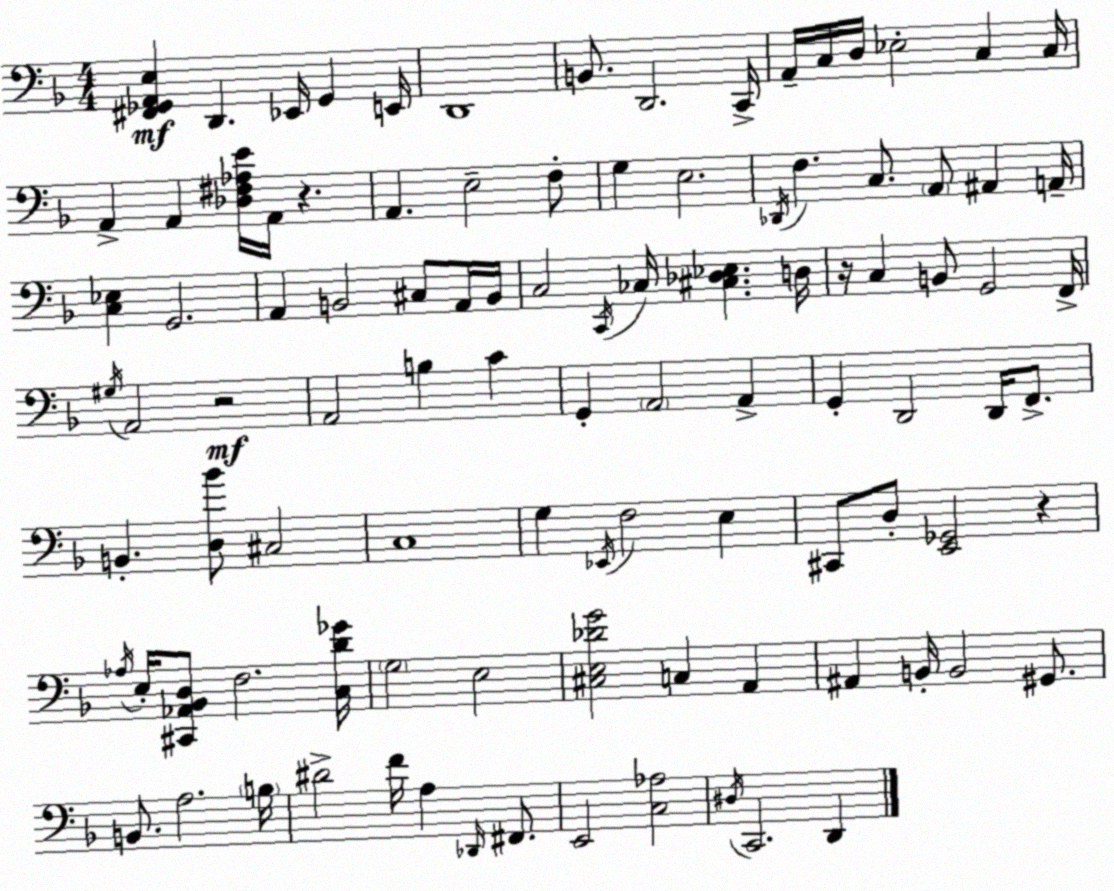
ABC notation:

X:1
T:
M:4/4
L:1/8
K:F clef=bass
!mf![^F,,_G,,A,,E,]2 D,,3 _E,,/2 _G,,2 =E,,/2 | D,,8 | =B,,3/2 D,,6 !accent!C,,/2 | !tenuto!A,,/2 C,/2 D,/2 ._E,4 C,2 C,/2 |
!accent!A,,2 A,,2 [_D,^F,_A,E]/2 =A,,/2 z3 | A,,3 !tenuto!E,4 .F, | G,2 E,6 | {/_D,,/2} F,3 C,3/2 A,, ^A,,2 !tenuto!=A,,/2 |
[C,_E,]2 G,,6 | A,,2 =B,,4 ^C, A,,/2 =B,,/2 | C,4 {/C,,/2} _C,/2 [^C,_D,_E,]3 =D,/2 | z/2 C,2 =B,, G,,4 !accent!F,,/2 |
{/^G,/2} A,,4 !mf!z4 | A,,4 =B,2 C2 | .G,,2 A,,4 !accent!A,,2 | .G,,2 D,,4 D,,/2 !accent!F,,3/2 |
.=B,,3 [D,_B] ^C,4 | C,8 | G,2 {/_E,,/2} F,4 =E,2 | ^C,, .D, [E,,_G,,]4 z2 |
{/_A,/2} .E,/2 [^C,,_A,,B,,D,] F,6 [=C,D_G]/2 | G,4 E,4 | [^C,E,_DG]4 =C,2 A,,2 | ^A,,2 .=B,,/2 =B,,4 ^G,,3/2 |
=B,,3/2 A,6 =B,/2 | !accent!^D4 F/2 A,2 {_D,,/2} ^F,,3/2 | E,,4 [C,_A,]4 | {/^D,/2} C,,6 =D,,2 |]